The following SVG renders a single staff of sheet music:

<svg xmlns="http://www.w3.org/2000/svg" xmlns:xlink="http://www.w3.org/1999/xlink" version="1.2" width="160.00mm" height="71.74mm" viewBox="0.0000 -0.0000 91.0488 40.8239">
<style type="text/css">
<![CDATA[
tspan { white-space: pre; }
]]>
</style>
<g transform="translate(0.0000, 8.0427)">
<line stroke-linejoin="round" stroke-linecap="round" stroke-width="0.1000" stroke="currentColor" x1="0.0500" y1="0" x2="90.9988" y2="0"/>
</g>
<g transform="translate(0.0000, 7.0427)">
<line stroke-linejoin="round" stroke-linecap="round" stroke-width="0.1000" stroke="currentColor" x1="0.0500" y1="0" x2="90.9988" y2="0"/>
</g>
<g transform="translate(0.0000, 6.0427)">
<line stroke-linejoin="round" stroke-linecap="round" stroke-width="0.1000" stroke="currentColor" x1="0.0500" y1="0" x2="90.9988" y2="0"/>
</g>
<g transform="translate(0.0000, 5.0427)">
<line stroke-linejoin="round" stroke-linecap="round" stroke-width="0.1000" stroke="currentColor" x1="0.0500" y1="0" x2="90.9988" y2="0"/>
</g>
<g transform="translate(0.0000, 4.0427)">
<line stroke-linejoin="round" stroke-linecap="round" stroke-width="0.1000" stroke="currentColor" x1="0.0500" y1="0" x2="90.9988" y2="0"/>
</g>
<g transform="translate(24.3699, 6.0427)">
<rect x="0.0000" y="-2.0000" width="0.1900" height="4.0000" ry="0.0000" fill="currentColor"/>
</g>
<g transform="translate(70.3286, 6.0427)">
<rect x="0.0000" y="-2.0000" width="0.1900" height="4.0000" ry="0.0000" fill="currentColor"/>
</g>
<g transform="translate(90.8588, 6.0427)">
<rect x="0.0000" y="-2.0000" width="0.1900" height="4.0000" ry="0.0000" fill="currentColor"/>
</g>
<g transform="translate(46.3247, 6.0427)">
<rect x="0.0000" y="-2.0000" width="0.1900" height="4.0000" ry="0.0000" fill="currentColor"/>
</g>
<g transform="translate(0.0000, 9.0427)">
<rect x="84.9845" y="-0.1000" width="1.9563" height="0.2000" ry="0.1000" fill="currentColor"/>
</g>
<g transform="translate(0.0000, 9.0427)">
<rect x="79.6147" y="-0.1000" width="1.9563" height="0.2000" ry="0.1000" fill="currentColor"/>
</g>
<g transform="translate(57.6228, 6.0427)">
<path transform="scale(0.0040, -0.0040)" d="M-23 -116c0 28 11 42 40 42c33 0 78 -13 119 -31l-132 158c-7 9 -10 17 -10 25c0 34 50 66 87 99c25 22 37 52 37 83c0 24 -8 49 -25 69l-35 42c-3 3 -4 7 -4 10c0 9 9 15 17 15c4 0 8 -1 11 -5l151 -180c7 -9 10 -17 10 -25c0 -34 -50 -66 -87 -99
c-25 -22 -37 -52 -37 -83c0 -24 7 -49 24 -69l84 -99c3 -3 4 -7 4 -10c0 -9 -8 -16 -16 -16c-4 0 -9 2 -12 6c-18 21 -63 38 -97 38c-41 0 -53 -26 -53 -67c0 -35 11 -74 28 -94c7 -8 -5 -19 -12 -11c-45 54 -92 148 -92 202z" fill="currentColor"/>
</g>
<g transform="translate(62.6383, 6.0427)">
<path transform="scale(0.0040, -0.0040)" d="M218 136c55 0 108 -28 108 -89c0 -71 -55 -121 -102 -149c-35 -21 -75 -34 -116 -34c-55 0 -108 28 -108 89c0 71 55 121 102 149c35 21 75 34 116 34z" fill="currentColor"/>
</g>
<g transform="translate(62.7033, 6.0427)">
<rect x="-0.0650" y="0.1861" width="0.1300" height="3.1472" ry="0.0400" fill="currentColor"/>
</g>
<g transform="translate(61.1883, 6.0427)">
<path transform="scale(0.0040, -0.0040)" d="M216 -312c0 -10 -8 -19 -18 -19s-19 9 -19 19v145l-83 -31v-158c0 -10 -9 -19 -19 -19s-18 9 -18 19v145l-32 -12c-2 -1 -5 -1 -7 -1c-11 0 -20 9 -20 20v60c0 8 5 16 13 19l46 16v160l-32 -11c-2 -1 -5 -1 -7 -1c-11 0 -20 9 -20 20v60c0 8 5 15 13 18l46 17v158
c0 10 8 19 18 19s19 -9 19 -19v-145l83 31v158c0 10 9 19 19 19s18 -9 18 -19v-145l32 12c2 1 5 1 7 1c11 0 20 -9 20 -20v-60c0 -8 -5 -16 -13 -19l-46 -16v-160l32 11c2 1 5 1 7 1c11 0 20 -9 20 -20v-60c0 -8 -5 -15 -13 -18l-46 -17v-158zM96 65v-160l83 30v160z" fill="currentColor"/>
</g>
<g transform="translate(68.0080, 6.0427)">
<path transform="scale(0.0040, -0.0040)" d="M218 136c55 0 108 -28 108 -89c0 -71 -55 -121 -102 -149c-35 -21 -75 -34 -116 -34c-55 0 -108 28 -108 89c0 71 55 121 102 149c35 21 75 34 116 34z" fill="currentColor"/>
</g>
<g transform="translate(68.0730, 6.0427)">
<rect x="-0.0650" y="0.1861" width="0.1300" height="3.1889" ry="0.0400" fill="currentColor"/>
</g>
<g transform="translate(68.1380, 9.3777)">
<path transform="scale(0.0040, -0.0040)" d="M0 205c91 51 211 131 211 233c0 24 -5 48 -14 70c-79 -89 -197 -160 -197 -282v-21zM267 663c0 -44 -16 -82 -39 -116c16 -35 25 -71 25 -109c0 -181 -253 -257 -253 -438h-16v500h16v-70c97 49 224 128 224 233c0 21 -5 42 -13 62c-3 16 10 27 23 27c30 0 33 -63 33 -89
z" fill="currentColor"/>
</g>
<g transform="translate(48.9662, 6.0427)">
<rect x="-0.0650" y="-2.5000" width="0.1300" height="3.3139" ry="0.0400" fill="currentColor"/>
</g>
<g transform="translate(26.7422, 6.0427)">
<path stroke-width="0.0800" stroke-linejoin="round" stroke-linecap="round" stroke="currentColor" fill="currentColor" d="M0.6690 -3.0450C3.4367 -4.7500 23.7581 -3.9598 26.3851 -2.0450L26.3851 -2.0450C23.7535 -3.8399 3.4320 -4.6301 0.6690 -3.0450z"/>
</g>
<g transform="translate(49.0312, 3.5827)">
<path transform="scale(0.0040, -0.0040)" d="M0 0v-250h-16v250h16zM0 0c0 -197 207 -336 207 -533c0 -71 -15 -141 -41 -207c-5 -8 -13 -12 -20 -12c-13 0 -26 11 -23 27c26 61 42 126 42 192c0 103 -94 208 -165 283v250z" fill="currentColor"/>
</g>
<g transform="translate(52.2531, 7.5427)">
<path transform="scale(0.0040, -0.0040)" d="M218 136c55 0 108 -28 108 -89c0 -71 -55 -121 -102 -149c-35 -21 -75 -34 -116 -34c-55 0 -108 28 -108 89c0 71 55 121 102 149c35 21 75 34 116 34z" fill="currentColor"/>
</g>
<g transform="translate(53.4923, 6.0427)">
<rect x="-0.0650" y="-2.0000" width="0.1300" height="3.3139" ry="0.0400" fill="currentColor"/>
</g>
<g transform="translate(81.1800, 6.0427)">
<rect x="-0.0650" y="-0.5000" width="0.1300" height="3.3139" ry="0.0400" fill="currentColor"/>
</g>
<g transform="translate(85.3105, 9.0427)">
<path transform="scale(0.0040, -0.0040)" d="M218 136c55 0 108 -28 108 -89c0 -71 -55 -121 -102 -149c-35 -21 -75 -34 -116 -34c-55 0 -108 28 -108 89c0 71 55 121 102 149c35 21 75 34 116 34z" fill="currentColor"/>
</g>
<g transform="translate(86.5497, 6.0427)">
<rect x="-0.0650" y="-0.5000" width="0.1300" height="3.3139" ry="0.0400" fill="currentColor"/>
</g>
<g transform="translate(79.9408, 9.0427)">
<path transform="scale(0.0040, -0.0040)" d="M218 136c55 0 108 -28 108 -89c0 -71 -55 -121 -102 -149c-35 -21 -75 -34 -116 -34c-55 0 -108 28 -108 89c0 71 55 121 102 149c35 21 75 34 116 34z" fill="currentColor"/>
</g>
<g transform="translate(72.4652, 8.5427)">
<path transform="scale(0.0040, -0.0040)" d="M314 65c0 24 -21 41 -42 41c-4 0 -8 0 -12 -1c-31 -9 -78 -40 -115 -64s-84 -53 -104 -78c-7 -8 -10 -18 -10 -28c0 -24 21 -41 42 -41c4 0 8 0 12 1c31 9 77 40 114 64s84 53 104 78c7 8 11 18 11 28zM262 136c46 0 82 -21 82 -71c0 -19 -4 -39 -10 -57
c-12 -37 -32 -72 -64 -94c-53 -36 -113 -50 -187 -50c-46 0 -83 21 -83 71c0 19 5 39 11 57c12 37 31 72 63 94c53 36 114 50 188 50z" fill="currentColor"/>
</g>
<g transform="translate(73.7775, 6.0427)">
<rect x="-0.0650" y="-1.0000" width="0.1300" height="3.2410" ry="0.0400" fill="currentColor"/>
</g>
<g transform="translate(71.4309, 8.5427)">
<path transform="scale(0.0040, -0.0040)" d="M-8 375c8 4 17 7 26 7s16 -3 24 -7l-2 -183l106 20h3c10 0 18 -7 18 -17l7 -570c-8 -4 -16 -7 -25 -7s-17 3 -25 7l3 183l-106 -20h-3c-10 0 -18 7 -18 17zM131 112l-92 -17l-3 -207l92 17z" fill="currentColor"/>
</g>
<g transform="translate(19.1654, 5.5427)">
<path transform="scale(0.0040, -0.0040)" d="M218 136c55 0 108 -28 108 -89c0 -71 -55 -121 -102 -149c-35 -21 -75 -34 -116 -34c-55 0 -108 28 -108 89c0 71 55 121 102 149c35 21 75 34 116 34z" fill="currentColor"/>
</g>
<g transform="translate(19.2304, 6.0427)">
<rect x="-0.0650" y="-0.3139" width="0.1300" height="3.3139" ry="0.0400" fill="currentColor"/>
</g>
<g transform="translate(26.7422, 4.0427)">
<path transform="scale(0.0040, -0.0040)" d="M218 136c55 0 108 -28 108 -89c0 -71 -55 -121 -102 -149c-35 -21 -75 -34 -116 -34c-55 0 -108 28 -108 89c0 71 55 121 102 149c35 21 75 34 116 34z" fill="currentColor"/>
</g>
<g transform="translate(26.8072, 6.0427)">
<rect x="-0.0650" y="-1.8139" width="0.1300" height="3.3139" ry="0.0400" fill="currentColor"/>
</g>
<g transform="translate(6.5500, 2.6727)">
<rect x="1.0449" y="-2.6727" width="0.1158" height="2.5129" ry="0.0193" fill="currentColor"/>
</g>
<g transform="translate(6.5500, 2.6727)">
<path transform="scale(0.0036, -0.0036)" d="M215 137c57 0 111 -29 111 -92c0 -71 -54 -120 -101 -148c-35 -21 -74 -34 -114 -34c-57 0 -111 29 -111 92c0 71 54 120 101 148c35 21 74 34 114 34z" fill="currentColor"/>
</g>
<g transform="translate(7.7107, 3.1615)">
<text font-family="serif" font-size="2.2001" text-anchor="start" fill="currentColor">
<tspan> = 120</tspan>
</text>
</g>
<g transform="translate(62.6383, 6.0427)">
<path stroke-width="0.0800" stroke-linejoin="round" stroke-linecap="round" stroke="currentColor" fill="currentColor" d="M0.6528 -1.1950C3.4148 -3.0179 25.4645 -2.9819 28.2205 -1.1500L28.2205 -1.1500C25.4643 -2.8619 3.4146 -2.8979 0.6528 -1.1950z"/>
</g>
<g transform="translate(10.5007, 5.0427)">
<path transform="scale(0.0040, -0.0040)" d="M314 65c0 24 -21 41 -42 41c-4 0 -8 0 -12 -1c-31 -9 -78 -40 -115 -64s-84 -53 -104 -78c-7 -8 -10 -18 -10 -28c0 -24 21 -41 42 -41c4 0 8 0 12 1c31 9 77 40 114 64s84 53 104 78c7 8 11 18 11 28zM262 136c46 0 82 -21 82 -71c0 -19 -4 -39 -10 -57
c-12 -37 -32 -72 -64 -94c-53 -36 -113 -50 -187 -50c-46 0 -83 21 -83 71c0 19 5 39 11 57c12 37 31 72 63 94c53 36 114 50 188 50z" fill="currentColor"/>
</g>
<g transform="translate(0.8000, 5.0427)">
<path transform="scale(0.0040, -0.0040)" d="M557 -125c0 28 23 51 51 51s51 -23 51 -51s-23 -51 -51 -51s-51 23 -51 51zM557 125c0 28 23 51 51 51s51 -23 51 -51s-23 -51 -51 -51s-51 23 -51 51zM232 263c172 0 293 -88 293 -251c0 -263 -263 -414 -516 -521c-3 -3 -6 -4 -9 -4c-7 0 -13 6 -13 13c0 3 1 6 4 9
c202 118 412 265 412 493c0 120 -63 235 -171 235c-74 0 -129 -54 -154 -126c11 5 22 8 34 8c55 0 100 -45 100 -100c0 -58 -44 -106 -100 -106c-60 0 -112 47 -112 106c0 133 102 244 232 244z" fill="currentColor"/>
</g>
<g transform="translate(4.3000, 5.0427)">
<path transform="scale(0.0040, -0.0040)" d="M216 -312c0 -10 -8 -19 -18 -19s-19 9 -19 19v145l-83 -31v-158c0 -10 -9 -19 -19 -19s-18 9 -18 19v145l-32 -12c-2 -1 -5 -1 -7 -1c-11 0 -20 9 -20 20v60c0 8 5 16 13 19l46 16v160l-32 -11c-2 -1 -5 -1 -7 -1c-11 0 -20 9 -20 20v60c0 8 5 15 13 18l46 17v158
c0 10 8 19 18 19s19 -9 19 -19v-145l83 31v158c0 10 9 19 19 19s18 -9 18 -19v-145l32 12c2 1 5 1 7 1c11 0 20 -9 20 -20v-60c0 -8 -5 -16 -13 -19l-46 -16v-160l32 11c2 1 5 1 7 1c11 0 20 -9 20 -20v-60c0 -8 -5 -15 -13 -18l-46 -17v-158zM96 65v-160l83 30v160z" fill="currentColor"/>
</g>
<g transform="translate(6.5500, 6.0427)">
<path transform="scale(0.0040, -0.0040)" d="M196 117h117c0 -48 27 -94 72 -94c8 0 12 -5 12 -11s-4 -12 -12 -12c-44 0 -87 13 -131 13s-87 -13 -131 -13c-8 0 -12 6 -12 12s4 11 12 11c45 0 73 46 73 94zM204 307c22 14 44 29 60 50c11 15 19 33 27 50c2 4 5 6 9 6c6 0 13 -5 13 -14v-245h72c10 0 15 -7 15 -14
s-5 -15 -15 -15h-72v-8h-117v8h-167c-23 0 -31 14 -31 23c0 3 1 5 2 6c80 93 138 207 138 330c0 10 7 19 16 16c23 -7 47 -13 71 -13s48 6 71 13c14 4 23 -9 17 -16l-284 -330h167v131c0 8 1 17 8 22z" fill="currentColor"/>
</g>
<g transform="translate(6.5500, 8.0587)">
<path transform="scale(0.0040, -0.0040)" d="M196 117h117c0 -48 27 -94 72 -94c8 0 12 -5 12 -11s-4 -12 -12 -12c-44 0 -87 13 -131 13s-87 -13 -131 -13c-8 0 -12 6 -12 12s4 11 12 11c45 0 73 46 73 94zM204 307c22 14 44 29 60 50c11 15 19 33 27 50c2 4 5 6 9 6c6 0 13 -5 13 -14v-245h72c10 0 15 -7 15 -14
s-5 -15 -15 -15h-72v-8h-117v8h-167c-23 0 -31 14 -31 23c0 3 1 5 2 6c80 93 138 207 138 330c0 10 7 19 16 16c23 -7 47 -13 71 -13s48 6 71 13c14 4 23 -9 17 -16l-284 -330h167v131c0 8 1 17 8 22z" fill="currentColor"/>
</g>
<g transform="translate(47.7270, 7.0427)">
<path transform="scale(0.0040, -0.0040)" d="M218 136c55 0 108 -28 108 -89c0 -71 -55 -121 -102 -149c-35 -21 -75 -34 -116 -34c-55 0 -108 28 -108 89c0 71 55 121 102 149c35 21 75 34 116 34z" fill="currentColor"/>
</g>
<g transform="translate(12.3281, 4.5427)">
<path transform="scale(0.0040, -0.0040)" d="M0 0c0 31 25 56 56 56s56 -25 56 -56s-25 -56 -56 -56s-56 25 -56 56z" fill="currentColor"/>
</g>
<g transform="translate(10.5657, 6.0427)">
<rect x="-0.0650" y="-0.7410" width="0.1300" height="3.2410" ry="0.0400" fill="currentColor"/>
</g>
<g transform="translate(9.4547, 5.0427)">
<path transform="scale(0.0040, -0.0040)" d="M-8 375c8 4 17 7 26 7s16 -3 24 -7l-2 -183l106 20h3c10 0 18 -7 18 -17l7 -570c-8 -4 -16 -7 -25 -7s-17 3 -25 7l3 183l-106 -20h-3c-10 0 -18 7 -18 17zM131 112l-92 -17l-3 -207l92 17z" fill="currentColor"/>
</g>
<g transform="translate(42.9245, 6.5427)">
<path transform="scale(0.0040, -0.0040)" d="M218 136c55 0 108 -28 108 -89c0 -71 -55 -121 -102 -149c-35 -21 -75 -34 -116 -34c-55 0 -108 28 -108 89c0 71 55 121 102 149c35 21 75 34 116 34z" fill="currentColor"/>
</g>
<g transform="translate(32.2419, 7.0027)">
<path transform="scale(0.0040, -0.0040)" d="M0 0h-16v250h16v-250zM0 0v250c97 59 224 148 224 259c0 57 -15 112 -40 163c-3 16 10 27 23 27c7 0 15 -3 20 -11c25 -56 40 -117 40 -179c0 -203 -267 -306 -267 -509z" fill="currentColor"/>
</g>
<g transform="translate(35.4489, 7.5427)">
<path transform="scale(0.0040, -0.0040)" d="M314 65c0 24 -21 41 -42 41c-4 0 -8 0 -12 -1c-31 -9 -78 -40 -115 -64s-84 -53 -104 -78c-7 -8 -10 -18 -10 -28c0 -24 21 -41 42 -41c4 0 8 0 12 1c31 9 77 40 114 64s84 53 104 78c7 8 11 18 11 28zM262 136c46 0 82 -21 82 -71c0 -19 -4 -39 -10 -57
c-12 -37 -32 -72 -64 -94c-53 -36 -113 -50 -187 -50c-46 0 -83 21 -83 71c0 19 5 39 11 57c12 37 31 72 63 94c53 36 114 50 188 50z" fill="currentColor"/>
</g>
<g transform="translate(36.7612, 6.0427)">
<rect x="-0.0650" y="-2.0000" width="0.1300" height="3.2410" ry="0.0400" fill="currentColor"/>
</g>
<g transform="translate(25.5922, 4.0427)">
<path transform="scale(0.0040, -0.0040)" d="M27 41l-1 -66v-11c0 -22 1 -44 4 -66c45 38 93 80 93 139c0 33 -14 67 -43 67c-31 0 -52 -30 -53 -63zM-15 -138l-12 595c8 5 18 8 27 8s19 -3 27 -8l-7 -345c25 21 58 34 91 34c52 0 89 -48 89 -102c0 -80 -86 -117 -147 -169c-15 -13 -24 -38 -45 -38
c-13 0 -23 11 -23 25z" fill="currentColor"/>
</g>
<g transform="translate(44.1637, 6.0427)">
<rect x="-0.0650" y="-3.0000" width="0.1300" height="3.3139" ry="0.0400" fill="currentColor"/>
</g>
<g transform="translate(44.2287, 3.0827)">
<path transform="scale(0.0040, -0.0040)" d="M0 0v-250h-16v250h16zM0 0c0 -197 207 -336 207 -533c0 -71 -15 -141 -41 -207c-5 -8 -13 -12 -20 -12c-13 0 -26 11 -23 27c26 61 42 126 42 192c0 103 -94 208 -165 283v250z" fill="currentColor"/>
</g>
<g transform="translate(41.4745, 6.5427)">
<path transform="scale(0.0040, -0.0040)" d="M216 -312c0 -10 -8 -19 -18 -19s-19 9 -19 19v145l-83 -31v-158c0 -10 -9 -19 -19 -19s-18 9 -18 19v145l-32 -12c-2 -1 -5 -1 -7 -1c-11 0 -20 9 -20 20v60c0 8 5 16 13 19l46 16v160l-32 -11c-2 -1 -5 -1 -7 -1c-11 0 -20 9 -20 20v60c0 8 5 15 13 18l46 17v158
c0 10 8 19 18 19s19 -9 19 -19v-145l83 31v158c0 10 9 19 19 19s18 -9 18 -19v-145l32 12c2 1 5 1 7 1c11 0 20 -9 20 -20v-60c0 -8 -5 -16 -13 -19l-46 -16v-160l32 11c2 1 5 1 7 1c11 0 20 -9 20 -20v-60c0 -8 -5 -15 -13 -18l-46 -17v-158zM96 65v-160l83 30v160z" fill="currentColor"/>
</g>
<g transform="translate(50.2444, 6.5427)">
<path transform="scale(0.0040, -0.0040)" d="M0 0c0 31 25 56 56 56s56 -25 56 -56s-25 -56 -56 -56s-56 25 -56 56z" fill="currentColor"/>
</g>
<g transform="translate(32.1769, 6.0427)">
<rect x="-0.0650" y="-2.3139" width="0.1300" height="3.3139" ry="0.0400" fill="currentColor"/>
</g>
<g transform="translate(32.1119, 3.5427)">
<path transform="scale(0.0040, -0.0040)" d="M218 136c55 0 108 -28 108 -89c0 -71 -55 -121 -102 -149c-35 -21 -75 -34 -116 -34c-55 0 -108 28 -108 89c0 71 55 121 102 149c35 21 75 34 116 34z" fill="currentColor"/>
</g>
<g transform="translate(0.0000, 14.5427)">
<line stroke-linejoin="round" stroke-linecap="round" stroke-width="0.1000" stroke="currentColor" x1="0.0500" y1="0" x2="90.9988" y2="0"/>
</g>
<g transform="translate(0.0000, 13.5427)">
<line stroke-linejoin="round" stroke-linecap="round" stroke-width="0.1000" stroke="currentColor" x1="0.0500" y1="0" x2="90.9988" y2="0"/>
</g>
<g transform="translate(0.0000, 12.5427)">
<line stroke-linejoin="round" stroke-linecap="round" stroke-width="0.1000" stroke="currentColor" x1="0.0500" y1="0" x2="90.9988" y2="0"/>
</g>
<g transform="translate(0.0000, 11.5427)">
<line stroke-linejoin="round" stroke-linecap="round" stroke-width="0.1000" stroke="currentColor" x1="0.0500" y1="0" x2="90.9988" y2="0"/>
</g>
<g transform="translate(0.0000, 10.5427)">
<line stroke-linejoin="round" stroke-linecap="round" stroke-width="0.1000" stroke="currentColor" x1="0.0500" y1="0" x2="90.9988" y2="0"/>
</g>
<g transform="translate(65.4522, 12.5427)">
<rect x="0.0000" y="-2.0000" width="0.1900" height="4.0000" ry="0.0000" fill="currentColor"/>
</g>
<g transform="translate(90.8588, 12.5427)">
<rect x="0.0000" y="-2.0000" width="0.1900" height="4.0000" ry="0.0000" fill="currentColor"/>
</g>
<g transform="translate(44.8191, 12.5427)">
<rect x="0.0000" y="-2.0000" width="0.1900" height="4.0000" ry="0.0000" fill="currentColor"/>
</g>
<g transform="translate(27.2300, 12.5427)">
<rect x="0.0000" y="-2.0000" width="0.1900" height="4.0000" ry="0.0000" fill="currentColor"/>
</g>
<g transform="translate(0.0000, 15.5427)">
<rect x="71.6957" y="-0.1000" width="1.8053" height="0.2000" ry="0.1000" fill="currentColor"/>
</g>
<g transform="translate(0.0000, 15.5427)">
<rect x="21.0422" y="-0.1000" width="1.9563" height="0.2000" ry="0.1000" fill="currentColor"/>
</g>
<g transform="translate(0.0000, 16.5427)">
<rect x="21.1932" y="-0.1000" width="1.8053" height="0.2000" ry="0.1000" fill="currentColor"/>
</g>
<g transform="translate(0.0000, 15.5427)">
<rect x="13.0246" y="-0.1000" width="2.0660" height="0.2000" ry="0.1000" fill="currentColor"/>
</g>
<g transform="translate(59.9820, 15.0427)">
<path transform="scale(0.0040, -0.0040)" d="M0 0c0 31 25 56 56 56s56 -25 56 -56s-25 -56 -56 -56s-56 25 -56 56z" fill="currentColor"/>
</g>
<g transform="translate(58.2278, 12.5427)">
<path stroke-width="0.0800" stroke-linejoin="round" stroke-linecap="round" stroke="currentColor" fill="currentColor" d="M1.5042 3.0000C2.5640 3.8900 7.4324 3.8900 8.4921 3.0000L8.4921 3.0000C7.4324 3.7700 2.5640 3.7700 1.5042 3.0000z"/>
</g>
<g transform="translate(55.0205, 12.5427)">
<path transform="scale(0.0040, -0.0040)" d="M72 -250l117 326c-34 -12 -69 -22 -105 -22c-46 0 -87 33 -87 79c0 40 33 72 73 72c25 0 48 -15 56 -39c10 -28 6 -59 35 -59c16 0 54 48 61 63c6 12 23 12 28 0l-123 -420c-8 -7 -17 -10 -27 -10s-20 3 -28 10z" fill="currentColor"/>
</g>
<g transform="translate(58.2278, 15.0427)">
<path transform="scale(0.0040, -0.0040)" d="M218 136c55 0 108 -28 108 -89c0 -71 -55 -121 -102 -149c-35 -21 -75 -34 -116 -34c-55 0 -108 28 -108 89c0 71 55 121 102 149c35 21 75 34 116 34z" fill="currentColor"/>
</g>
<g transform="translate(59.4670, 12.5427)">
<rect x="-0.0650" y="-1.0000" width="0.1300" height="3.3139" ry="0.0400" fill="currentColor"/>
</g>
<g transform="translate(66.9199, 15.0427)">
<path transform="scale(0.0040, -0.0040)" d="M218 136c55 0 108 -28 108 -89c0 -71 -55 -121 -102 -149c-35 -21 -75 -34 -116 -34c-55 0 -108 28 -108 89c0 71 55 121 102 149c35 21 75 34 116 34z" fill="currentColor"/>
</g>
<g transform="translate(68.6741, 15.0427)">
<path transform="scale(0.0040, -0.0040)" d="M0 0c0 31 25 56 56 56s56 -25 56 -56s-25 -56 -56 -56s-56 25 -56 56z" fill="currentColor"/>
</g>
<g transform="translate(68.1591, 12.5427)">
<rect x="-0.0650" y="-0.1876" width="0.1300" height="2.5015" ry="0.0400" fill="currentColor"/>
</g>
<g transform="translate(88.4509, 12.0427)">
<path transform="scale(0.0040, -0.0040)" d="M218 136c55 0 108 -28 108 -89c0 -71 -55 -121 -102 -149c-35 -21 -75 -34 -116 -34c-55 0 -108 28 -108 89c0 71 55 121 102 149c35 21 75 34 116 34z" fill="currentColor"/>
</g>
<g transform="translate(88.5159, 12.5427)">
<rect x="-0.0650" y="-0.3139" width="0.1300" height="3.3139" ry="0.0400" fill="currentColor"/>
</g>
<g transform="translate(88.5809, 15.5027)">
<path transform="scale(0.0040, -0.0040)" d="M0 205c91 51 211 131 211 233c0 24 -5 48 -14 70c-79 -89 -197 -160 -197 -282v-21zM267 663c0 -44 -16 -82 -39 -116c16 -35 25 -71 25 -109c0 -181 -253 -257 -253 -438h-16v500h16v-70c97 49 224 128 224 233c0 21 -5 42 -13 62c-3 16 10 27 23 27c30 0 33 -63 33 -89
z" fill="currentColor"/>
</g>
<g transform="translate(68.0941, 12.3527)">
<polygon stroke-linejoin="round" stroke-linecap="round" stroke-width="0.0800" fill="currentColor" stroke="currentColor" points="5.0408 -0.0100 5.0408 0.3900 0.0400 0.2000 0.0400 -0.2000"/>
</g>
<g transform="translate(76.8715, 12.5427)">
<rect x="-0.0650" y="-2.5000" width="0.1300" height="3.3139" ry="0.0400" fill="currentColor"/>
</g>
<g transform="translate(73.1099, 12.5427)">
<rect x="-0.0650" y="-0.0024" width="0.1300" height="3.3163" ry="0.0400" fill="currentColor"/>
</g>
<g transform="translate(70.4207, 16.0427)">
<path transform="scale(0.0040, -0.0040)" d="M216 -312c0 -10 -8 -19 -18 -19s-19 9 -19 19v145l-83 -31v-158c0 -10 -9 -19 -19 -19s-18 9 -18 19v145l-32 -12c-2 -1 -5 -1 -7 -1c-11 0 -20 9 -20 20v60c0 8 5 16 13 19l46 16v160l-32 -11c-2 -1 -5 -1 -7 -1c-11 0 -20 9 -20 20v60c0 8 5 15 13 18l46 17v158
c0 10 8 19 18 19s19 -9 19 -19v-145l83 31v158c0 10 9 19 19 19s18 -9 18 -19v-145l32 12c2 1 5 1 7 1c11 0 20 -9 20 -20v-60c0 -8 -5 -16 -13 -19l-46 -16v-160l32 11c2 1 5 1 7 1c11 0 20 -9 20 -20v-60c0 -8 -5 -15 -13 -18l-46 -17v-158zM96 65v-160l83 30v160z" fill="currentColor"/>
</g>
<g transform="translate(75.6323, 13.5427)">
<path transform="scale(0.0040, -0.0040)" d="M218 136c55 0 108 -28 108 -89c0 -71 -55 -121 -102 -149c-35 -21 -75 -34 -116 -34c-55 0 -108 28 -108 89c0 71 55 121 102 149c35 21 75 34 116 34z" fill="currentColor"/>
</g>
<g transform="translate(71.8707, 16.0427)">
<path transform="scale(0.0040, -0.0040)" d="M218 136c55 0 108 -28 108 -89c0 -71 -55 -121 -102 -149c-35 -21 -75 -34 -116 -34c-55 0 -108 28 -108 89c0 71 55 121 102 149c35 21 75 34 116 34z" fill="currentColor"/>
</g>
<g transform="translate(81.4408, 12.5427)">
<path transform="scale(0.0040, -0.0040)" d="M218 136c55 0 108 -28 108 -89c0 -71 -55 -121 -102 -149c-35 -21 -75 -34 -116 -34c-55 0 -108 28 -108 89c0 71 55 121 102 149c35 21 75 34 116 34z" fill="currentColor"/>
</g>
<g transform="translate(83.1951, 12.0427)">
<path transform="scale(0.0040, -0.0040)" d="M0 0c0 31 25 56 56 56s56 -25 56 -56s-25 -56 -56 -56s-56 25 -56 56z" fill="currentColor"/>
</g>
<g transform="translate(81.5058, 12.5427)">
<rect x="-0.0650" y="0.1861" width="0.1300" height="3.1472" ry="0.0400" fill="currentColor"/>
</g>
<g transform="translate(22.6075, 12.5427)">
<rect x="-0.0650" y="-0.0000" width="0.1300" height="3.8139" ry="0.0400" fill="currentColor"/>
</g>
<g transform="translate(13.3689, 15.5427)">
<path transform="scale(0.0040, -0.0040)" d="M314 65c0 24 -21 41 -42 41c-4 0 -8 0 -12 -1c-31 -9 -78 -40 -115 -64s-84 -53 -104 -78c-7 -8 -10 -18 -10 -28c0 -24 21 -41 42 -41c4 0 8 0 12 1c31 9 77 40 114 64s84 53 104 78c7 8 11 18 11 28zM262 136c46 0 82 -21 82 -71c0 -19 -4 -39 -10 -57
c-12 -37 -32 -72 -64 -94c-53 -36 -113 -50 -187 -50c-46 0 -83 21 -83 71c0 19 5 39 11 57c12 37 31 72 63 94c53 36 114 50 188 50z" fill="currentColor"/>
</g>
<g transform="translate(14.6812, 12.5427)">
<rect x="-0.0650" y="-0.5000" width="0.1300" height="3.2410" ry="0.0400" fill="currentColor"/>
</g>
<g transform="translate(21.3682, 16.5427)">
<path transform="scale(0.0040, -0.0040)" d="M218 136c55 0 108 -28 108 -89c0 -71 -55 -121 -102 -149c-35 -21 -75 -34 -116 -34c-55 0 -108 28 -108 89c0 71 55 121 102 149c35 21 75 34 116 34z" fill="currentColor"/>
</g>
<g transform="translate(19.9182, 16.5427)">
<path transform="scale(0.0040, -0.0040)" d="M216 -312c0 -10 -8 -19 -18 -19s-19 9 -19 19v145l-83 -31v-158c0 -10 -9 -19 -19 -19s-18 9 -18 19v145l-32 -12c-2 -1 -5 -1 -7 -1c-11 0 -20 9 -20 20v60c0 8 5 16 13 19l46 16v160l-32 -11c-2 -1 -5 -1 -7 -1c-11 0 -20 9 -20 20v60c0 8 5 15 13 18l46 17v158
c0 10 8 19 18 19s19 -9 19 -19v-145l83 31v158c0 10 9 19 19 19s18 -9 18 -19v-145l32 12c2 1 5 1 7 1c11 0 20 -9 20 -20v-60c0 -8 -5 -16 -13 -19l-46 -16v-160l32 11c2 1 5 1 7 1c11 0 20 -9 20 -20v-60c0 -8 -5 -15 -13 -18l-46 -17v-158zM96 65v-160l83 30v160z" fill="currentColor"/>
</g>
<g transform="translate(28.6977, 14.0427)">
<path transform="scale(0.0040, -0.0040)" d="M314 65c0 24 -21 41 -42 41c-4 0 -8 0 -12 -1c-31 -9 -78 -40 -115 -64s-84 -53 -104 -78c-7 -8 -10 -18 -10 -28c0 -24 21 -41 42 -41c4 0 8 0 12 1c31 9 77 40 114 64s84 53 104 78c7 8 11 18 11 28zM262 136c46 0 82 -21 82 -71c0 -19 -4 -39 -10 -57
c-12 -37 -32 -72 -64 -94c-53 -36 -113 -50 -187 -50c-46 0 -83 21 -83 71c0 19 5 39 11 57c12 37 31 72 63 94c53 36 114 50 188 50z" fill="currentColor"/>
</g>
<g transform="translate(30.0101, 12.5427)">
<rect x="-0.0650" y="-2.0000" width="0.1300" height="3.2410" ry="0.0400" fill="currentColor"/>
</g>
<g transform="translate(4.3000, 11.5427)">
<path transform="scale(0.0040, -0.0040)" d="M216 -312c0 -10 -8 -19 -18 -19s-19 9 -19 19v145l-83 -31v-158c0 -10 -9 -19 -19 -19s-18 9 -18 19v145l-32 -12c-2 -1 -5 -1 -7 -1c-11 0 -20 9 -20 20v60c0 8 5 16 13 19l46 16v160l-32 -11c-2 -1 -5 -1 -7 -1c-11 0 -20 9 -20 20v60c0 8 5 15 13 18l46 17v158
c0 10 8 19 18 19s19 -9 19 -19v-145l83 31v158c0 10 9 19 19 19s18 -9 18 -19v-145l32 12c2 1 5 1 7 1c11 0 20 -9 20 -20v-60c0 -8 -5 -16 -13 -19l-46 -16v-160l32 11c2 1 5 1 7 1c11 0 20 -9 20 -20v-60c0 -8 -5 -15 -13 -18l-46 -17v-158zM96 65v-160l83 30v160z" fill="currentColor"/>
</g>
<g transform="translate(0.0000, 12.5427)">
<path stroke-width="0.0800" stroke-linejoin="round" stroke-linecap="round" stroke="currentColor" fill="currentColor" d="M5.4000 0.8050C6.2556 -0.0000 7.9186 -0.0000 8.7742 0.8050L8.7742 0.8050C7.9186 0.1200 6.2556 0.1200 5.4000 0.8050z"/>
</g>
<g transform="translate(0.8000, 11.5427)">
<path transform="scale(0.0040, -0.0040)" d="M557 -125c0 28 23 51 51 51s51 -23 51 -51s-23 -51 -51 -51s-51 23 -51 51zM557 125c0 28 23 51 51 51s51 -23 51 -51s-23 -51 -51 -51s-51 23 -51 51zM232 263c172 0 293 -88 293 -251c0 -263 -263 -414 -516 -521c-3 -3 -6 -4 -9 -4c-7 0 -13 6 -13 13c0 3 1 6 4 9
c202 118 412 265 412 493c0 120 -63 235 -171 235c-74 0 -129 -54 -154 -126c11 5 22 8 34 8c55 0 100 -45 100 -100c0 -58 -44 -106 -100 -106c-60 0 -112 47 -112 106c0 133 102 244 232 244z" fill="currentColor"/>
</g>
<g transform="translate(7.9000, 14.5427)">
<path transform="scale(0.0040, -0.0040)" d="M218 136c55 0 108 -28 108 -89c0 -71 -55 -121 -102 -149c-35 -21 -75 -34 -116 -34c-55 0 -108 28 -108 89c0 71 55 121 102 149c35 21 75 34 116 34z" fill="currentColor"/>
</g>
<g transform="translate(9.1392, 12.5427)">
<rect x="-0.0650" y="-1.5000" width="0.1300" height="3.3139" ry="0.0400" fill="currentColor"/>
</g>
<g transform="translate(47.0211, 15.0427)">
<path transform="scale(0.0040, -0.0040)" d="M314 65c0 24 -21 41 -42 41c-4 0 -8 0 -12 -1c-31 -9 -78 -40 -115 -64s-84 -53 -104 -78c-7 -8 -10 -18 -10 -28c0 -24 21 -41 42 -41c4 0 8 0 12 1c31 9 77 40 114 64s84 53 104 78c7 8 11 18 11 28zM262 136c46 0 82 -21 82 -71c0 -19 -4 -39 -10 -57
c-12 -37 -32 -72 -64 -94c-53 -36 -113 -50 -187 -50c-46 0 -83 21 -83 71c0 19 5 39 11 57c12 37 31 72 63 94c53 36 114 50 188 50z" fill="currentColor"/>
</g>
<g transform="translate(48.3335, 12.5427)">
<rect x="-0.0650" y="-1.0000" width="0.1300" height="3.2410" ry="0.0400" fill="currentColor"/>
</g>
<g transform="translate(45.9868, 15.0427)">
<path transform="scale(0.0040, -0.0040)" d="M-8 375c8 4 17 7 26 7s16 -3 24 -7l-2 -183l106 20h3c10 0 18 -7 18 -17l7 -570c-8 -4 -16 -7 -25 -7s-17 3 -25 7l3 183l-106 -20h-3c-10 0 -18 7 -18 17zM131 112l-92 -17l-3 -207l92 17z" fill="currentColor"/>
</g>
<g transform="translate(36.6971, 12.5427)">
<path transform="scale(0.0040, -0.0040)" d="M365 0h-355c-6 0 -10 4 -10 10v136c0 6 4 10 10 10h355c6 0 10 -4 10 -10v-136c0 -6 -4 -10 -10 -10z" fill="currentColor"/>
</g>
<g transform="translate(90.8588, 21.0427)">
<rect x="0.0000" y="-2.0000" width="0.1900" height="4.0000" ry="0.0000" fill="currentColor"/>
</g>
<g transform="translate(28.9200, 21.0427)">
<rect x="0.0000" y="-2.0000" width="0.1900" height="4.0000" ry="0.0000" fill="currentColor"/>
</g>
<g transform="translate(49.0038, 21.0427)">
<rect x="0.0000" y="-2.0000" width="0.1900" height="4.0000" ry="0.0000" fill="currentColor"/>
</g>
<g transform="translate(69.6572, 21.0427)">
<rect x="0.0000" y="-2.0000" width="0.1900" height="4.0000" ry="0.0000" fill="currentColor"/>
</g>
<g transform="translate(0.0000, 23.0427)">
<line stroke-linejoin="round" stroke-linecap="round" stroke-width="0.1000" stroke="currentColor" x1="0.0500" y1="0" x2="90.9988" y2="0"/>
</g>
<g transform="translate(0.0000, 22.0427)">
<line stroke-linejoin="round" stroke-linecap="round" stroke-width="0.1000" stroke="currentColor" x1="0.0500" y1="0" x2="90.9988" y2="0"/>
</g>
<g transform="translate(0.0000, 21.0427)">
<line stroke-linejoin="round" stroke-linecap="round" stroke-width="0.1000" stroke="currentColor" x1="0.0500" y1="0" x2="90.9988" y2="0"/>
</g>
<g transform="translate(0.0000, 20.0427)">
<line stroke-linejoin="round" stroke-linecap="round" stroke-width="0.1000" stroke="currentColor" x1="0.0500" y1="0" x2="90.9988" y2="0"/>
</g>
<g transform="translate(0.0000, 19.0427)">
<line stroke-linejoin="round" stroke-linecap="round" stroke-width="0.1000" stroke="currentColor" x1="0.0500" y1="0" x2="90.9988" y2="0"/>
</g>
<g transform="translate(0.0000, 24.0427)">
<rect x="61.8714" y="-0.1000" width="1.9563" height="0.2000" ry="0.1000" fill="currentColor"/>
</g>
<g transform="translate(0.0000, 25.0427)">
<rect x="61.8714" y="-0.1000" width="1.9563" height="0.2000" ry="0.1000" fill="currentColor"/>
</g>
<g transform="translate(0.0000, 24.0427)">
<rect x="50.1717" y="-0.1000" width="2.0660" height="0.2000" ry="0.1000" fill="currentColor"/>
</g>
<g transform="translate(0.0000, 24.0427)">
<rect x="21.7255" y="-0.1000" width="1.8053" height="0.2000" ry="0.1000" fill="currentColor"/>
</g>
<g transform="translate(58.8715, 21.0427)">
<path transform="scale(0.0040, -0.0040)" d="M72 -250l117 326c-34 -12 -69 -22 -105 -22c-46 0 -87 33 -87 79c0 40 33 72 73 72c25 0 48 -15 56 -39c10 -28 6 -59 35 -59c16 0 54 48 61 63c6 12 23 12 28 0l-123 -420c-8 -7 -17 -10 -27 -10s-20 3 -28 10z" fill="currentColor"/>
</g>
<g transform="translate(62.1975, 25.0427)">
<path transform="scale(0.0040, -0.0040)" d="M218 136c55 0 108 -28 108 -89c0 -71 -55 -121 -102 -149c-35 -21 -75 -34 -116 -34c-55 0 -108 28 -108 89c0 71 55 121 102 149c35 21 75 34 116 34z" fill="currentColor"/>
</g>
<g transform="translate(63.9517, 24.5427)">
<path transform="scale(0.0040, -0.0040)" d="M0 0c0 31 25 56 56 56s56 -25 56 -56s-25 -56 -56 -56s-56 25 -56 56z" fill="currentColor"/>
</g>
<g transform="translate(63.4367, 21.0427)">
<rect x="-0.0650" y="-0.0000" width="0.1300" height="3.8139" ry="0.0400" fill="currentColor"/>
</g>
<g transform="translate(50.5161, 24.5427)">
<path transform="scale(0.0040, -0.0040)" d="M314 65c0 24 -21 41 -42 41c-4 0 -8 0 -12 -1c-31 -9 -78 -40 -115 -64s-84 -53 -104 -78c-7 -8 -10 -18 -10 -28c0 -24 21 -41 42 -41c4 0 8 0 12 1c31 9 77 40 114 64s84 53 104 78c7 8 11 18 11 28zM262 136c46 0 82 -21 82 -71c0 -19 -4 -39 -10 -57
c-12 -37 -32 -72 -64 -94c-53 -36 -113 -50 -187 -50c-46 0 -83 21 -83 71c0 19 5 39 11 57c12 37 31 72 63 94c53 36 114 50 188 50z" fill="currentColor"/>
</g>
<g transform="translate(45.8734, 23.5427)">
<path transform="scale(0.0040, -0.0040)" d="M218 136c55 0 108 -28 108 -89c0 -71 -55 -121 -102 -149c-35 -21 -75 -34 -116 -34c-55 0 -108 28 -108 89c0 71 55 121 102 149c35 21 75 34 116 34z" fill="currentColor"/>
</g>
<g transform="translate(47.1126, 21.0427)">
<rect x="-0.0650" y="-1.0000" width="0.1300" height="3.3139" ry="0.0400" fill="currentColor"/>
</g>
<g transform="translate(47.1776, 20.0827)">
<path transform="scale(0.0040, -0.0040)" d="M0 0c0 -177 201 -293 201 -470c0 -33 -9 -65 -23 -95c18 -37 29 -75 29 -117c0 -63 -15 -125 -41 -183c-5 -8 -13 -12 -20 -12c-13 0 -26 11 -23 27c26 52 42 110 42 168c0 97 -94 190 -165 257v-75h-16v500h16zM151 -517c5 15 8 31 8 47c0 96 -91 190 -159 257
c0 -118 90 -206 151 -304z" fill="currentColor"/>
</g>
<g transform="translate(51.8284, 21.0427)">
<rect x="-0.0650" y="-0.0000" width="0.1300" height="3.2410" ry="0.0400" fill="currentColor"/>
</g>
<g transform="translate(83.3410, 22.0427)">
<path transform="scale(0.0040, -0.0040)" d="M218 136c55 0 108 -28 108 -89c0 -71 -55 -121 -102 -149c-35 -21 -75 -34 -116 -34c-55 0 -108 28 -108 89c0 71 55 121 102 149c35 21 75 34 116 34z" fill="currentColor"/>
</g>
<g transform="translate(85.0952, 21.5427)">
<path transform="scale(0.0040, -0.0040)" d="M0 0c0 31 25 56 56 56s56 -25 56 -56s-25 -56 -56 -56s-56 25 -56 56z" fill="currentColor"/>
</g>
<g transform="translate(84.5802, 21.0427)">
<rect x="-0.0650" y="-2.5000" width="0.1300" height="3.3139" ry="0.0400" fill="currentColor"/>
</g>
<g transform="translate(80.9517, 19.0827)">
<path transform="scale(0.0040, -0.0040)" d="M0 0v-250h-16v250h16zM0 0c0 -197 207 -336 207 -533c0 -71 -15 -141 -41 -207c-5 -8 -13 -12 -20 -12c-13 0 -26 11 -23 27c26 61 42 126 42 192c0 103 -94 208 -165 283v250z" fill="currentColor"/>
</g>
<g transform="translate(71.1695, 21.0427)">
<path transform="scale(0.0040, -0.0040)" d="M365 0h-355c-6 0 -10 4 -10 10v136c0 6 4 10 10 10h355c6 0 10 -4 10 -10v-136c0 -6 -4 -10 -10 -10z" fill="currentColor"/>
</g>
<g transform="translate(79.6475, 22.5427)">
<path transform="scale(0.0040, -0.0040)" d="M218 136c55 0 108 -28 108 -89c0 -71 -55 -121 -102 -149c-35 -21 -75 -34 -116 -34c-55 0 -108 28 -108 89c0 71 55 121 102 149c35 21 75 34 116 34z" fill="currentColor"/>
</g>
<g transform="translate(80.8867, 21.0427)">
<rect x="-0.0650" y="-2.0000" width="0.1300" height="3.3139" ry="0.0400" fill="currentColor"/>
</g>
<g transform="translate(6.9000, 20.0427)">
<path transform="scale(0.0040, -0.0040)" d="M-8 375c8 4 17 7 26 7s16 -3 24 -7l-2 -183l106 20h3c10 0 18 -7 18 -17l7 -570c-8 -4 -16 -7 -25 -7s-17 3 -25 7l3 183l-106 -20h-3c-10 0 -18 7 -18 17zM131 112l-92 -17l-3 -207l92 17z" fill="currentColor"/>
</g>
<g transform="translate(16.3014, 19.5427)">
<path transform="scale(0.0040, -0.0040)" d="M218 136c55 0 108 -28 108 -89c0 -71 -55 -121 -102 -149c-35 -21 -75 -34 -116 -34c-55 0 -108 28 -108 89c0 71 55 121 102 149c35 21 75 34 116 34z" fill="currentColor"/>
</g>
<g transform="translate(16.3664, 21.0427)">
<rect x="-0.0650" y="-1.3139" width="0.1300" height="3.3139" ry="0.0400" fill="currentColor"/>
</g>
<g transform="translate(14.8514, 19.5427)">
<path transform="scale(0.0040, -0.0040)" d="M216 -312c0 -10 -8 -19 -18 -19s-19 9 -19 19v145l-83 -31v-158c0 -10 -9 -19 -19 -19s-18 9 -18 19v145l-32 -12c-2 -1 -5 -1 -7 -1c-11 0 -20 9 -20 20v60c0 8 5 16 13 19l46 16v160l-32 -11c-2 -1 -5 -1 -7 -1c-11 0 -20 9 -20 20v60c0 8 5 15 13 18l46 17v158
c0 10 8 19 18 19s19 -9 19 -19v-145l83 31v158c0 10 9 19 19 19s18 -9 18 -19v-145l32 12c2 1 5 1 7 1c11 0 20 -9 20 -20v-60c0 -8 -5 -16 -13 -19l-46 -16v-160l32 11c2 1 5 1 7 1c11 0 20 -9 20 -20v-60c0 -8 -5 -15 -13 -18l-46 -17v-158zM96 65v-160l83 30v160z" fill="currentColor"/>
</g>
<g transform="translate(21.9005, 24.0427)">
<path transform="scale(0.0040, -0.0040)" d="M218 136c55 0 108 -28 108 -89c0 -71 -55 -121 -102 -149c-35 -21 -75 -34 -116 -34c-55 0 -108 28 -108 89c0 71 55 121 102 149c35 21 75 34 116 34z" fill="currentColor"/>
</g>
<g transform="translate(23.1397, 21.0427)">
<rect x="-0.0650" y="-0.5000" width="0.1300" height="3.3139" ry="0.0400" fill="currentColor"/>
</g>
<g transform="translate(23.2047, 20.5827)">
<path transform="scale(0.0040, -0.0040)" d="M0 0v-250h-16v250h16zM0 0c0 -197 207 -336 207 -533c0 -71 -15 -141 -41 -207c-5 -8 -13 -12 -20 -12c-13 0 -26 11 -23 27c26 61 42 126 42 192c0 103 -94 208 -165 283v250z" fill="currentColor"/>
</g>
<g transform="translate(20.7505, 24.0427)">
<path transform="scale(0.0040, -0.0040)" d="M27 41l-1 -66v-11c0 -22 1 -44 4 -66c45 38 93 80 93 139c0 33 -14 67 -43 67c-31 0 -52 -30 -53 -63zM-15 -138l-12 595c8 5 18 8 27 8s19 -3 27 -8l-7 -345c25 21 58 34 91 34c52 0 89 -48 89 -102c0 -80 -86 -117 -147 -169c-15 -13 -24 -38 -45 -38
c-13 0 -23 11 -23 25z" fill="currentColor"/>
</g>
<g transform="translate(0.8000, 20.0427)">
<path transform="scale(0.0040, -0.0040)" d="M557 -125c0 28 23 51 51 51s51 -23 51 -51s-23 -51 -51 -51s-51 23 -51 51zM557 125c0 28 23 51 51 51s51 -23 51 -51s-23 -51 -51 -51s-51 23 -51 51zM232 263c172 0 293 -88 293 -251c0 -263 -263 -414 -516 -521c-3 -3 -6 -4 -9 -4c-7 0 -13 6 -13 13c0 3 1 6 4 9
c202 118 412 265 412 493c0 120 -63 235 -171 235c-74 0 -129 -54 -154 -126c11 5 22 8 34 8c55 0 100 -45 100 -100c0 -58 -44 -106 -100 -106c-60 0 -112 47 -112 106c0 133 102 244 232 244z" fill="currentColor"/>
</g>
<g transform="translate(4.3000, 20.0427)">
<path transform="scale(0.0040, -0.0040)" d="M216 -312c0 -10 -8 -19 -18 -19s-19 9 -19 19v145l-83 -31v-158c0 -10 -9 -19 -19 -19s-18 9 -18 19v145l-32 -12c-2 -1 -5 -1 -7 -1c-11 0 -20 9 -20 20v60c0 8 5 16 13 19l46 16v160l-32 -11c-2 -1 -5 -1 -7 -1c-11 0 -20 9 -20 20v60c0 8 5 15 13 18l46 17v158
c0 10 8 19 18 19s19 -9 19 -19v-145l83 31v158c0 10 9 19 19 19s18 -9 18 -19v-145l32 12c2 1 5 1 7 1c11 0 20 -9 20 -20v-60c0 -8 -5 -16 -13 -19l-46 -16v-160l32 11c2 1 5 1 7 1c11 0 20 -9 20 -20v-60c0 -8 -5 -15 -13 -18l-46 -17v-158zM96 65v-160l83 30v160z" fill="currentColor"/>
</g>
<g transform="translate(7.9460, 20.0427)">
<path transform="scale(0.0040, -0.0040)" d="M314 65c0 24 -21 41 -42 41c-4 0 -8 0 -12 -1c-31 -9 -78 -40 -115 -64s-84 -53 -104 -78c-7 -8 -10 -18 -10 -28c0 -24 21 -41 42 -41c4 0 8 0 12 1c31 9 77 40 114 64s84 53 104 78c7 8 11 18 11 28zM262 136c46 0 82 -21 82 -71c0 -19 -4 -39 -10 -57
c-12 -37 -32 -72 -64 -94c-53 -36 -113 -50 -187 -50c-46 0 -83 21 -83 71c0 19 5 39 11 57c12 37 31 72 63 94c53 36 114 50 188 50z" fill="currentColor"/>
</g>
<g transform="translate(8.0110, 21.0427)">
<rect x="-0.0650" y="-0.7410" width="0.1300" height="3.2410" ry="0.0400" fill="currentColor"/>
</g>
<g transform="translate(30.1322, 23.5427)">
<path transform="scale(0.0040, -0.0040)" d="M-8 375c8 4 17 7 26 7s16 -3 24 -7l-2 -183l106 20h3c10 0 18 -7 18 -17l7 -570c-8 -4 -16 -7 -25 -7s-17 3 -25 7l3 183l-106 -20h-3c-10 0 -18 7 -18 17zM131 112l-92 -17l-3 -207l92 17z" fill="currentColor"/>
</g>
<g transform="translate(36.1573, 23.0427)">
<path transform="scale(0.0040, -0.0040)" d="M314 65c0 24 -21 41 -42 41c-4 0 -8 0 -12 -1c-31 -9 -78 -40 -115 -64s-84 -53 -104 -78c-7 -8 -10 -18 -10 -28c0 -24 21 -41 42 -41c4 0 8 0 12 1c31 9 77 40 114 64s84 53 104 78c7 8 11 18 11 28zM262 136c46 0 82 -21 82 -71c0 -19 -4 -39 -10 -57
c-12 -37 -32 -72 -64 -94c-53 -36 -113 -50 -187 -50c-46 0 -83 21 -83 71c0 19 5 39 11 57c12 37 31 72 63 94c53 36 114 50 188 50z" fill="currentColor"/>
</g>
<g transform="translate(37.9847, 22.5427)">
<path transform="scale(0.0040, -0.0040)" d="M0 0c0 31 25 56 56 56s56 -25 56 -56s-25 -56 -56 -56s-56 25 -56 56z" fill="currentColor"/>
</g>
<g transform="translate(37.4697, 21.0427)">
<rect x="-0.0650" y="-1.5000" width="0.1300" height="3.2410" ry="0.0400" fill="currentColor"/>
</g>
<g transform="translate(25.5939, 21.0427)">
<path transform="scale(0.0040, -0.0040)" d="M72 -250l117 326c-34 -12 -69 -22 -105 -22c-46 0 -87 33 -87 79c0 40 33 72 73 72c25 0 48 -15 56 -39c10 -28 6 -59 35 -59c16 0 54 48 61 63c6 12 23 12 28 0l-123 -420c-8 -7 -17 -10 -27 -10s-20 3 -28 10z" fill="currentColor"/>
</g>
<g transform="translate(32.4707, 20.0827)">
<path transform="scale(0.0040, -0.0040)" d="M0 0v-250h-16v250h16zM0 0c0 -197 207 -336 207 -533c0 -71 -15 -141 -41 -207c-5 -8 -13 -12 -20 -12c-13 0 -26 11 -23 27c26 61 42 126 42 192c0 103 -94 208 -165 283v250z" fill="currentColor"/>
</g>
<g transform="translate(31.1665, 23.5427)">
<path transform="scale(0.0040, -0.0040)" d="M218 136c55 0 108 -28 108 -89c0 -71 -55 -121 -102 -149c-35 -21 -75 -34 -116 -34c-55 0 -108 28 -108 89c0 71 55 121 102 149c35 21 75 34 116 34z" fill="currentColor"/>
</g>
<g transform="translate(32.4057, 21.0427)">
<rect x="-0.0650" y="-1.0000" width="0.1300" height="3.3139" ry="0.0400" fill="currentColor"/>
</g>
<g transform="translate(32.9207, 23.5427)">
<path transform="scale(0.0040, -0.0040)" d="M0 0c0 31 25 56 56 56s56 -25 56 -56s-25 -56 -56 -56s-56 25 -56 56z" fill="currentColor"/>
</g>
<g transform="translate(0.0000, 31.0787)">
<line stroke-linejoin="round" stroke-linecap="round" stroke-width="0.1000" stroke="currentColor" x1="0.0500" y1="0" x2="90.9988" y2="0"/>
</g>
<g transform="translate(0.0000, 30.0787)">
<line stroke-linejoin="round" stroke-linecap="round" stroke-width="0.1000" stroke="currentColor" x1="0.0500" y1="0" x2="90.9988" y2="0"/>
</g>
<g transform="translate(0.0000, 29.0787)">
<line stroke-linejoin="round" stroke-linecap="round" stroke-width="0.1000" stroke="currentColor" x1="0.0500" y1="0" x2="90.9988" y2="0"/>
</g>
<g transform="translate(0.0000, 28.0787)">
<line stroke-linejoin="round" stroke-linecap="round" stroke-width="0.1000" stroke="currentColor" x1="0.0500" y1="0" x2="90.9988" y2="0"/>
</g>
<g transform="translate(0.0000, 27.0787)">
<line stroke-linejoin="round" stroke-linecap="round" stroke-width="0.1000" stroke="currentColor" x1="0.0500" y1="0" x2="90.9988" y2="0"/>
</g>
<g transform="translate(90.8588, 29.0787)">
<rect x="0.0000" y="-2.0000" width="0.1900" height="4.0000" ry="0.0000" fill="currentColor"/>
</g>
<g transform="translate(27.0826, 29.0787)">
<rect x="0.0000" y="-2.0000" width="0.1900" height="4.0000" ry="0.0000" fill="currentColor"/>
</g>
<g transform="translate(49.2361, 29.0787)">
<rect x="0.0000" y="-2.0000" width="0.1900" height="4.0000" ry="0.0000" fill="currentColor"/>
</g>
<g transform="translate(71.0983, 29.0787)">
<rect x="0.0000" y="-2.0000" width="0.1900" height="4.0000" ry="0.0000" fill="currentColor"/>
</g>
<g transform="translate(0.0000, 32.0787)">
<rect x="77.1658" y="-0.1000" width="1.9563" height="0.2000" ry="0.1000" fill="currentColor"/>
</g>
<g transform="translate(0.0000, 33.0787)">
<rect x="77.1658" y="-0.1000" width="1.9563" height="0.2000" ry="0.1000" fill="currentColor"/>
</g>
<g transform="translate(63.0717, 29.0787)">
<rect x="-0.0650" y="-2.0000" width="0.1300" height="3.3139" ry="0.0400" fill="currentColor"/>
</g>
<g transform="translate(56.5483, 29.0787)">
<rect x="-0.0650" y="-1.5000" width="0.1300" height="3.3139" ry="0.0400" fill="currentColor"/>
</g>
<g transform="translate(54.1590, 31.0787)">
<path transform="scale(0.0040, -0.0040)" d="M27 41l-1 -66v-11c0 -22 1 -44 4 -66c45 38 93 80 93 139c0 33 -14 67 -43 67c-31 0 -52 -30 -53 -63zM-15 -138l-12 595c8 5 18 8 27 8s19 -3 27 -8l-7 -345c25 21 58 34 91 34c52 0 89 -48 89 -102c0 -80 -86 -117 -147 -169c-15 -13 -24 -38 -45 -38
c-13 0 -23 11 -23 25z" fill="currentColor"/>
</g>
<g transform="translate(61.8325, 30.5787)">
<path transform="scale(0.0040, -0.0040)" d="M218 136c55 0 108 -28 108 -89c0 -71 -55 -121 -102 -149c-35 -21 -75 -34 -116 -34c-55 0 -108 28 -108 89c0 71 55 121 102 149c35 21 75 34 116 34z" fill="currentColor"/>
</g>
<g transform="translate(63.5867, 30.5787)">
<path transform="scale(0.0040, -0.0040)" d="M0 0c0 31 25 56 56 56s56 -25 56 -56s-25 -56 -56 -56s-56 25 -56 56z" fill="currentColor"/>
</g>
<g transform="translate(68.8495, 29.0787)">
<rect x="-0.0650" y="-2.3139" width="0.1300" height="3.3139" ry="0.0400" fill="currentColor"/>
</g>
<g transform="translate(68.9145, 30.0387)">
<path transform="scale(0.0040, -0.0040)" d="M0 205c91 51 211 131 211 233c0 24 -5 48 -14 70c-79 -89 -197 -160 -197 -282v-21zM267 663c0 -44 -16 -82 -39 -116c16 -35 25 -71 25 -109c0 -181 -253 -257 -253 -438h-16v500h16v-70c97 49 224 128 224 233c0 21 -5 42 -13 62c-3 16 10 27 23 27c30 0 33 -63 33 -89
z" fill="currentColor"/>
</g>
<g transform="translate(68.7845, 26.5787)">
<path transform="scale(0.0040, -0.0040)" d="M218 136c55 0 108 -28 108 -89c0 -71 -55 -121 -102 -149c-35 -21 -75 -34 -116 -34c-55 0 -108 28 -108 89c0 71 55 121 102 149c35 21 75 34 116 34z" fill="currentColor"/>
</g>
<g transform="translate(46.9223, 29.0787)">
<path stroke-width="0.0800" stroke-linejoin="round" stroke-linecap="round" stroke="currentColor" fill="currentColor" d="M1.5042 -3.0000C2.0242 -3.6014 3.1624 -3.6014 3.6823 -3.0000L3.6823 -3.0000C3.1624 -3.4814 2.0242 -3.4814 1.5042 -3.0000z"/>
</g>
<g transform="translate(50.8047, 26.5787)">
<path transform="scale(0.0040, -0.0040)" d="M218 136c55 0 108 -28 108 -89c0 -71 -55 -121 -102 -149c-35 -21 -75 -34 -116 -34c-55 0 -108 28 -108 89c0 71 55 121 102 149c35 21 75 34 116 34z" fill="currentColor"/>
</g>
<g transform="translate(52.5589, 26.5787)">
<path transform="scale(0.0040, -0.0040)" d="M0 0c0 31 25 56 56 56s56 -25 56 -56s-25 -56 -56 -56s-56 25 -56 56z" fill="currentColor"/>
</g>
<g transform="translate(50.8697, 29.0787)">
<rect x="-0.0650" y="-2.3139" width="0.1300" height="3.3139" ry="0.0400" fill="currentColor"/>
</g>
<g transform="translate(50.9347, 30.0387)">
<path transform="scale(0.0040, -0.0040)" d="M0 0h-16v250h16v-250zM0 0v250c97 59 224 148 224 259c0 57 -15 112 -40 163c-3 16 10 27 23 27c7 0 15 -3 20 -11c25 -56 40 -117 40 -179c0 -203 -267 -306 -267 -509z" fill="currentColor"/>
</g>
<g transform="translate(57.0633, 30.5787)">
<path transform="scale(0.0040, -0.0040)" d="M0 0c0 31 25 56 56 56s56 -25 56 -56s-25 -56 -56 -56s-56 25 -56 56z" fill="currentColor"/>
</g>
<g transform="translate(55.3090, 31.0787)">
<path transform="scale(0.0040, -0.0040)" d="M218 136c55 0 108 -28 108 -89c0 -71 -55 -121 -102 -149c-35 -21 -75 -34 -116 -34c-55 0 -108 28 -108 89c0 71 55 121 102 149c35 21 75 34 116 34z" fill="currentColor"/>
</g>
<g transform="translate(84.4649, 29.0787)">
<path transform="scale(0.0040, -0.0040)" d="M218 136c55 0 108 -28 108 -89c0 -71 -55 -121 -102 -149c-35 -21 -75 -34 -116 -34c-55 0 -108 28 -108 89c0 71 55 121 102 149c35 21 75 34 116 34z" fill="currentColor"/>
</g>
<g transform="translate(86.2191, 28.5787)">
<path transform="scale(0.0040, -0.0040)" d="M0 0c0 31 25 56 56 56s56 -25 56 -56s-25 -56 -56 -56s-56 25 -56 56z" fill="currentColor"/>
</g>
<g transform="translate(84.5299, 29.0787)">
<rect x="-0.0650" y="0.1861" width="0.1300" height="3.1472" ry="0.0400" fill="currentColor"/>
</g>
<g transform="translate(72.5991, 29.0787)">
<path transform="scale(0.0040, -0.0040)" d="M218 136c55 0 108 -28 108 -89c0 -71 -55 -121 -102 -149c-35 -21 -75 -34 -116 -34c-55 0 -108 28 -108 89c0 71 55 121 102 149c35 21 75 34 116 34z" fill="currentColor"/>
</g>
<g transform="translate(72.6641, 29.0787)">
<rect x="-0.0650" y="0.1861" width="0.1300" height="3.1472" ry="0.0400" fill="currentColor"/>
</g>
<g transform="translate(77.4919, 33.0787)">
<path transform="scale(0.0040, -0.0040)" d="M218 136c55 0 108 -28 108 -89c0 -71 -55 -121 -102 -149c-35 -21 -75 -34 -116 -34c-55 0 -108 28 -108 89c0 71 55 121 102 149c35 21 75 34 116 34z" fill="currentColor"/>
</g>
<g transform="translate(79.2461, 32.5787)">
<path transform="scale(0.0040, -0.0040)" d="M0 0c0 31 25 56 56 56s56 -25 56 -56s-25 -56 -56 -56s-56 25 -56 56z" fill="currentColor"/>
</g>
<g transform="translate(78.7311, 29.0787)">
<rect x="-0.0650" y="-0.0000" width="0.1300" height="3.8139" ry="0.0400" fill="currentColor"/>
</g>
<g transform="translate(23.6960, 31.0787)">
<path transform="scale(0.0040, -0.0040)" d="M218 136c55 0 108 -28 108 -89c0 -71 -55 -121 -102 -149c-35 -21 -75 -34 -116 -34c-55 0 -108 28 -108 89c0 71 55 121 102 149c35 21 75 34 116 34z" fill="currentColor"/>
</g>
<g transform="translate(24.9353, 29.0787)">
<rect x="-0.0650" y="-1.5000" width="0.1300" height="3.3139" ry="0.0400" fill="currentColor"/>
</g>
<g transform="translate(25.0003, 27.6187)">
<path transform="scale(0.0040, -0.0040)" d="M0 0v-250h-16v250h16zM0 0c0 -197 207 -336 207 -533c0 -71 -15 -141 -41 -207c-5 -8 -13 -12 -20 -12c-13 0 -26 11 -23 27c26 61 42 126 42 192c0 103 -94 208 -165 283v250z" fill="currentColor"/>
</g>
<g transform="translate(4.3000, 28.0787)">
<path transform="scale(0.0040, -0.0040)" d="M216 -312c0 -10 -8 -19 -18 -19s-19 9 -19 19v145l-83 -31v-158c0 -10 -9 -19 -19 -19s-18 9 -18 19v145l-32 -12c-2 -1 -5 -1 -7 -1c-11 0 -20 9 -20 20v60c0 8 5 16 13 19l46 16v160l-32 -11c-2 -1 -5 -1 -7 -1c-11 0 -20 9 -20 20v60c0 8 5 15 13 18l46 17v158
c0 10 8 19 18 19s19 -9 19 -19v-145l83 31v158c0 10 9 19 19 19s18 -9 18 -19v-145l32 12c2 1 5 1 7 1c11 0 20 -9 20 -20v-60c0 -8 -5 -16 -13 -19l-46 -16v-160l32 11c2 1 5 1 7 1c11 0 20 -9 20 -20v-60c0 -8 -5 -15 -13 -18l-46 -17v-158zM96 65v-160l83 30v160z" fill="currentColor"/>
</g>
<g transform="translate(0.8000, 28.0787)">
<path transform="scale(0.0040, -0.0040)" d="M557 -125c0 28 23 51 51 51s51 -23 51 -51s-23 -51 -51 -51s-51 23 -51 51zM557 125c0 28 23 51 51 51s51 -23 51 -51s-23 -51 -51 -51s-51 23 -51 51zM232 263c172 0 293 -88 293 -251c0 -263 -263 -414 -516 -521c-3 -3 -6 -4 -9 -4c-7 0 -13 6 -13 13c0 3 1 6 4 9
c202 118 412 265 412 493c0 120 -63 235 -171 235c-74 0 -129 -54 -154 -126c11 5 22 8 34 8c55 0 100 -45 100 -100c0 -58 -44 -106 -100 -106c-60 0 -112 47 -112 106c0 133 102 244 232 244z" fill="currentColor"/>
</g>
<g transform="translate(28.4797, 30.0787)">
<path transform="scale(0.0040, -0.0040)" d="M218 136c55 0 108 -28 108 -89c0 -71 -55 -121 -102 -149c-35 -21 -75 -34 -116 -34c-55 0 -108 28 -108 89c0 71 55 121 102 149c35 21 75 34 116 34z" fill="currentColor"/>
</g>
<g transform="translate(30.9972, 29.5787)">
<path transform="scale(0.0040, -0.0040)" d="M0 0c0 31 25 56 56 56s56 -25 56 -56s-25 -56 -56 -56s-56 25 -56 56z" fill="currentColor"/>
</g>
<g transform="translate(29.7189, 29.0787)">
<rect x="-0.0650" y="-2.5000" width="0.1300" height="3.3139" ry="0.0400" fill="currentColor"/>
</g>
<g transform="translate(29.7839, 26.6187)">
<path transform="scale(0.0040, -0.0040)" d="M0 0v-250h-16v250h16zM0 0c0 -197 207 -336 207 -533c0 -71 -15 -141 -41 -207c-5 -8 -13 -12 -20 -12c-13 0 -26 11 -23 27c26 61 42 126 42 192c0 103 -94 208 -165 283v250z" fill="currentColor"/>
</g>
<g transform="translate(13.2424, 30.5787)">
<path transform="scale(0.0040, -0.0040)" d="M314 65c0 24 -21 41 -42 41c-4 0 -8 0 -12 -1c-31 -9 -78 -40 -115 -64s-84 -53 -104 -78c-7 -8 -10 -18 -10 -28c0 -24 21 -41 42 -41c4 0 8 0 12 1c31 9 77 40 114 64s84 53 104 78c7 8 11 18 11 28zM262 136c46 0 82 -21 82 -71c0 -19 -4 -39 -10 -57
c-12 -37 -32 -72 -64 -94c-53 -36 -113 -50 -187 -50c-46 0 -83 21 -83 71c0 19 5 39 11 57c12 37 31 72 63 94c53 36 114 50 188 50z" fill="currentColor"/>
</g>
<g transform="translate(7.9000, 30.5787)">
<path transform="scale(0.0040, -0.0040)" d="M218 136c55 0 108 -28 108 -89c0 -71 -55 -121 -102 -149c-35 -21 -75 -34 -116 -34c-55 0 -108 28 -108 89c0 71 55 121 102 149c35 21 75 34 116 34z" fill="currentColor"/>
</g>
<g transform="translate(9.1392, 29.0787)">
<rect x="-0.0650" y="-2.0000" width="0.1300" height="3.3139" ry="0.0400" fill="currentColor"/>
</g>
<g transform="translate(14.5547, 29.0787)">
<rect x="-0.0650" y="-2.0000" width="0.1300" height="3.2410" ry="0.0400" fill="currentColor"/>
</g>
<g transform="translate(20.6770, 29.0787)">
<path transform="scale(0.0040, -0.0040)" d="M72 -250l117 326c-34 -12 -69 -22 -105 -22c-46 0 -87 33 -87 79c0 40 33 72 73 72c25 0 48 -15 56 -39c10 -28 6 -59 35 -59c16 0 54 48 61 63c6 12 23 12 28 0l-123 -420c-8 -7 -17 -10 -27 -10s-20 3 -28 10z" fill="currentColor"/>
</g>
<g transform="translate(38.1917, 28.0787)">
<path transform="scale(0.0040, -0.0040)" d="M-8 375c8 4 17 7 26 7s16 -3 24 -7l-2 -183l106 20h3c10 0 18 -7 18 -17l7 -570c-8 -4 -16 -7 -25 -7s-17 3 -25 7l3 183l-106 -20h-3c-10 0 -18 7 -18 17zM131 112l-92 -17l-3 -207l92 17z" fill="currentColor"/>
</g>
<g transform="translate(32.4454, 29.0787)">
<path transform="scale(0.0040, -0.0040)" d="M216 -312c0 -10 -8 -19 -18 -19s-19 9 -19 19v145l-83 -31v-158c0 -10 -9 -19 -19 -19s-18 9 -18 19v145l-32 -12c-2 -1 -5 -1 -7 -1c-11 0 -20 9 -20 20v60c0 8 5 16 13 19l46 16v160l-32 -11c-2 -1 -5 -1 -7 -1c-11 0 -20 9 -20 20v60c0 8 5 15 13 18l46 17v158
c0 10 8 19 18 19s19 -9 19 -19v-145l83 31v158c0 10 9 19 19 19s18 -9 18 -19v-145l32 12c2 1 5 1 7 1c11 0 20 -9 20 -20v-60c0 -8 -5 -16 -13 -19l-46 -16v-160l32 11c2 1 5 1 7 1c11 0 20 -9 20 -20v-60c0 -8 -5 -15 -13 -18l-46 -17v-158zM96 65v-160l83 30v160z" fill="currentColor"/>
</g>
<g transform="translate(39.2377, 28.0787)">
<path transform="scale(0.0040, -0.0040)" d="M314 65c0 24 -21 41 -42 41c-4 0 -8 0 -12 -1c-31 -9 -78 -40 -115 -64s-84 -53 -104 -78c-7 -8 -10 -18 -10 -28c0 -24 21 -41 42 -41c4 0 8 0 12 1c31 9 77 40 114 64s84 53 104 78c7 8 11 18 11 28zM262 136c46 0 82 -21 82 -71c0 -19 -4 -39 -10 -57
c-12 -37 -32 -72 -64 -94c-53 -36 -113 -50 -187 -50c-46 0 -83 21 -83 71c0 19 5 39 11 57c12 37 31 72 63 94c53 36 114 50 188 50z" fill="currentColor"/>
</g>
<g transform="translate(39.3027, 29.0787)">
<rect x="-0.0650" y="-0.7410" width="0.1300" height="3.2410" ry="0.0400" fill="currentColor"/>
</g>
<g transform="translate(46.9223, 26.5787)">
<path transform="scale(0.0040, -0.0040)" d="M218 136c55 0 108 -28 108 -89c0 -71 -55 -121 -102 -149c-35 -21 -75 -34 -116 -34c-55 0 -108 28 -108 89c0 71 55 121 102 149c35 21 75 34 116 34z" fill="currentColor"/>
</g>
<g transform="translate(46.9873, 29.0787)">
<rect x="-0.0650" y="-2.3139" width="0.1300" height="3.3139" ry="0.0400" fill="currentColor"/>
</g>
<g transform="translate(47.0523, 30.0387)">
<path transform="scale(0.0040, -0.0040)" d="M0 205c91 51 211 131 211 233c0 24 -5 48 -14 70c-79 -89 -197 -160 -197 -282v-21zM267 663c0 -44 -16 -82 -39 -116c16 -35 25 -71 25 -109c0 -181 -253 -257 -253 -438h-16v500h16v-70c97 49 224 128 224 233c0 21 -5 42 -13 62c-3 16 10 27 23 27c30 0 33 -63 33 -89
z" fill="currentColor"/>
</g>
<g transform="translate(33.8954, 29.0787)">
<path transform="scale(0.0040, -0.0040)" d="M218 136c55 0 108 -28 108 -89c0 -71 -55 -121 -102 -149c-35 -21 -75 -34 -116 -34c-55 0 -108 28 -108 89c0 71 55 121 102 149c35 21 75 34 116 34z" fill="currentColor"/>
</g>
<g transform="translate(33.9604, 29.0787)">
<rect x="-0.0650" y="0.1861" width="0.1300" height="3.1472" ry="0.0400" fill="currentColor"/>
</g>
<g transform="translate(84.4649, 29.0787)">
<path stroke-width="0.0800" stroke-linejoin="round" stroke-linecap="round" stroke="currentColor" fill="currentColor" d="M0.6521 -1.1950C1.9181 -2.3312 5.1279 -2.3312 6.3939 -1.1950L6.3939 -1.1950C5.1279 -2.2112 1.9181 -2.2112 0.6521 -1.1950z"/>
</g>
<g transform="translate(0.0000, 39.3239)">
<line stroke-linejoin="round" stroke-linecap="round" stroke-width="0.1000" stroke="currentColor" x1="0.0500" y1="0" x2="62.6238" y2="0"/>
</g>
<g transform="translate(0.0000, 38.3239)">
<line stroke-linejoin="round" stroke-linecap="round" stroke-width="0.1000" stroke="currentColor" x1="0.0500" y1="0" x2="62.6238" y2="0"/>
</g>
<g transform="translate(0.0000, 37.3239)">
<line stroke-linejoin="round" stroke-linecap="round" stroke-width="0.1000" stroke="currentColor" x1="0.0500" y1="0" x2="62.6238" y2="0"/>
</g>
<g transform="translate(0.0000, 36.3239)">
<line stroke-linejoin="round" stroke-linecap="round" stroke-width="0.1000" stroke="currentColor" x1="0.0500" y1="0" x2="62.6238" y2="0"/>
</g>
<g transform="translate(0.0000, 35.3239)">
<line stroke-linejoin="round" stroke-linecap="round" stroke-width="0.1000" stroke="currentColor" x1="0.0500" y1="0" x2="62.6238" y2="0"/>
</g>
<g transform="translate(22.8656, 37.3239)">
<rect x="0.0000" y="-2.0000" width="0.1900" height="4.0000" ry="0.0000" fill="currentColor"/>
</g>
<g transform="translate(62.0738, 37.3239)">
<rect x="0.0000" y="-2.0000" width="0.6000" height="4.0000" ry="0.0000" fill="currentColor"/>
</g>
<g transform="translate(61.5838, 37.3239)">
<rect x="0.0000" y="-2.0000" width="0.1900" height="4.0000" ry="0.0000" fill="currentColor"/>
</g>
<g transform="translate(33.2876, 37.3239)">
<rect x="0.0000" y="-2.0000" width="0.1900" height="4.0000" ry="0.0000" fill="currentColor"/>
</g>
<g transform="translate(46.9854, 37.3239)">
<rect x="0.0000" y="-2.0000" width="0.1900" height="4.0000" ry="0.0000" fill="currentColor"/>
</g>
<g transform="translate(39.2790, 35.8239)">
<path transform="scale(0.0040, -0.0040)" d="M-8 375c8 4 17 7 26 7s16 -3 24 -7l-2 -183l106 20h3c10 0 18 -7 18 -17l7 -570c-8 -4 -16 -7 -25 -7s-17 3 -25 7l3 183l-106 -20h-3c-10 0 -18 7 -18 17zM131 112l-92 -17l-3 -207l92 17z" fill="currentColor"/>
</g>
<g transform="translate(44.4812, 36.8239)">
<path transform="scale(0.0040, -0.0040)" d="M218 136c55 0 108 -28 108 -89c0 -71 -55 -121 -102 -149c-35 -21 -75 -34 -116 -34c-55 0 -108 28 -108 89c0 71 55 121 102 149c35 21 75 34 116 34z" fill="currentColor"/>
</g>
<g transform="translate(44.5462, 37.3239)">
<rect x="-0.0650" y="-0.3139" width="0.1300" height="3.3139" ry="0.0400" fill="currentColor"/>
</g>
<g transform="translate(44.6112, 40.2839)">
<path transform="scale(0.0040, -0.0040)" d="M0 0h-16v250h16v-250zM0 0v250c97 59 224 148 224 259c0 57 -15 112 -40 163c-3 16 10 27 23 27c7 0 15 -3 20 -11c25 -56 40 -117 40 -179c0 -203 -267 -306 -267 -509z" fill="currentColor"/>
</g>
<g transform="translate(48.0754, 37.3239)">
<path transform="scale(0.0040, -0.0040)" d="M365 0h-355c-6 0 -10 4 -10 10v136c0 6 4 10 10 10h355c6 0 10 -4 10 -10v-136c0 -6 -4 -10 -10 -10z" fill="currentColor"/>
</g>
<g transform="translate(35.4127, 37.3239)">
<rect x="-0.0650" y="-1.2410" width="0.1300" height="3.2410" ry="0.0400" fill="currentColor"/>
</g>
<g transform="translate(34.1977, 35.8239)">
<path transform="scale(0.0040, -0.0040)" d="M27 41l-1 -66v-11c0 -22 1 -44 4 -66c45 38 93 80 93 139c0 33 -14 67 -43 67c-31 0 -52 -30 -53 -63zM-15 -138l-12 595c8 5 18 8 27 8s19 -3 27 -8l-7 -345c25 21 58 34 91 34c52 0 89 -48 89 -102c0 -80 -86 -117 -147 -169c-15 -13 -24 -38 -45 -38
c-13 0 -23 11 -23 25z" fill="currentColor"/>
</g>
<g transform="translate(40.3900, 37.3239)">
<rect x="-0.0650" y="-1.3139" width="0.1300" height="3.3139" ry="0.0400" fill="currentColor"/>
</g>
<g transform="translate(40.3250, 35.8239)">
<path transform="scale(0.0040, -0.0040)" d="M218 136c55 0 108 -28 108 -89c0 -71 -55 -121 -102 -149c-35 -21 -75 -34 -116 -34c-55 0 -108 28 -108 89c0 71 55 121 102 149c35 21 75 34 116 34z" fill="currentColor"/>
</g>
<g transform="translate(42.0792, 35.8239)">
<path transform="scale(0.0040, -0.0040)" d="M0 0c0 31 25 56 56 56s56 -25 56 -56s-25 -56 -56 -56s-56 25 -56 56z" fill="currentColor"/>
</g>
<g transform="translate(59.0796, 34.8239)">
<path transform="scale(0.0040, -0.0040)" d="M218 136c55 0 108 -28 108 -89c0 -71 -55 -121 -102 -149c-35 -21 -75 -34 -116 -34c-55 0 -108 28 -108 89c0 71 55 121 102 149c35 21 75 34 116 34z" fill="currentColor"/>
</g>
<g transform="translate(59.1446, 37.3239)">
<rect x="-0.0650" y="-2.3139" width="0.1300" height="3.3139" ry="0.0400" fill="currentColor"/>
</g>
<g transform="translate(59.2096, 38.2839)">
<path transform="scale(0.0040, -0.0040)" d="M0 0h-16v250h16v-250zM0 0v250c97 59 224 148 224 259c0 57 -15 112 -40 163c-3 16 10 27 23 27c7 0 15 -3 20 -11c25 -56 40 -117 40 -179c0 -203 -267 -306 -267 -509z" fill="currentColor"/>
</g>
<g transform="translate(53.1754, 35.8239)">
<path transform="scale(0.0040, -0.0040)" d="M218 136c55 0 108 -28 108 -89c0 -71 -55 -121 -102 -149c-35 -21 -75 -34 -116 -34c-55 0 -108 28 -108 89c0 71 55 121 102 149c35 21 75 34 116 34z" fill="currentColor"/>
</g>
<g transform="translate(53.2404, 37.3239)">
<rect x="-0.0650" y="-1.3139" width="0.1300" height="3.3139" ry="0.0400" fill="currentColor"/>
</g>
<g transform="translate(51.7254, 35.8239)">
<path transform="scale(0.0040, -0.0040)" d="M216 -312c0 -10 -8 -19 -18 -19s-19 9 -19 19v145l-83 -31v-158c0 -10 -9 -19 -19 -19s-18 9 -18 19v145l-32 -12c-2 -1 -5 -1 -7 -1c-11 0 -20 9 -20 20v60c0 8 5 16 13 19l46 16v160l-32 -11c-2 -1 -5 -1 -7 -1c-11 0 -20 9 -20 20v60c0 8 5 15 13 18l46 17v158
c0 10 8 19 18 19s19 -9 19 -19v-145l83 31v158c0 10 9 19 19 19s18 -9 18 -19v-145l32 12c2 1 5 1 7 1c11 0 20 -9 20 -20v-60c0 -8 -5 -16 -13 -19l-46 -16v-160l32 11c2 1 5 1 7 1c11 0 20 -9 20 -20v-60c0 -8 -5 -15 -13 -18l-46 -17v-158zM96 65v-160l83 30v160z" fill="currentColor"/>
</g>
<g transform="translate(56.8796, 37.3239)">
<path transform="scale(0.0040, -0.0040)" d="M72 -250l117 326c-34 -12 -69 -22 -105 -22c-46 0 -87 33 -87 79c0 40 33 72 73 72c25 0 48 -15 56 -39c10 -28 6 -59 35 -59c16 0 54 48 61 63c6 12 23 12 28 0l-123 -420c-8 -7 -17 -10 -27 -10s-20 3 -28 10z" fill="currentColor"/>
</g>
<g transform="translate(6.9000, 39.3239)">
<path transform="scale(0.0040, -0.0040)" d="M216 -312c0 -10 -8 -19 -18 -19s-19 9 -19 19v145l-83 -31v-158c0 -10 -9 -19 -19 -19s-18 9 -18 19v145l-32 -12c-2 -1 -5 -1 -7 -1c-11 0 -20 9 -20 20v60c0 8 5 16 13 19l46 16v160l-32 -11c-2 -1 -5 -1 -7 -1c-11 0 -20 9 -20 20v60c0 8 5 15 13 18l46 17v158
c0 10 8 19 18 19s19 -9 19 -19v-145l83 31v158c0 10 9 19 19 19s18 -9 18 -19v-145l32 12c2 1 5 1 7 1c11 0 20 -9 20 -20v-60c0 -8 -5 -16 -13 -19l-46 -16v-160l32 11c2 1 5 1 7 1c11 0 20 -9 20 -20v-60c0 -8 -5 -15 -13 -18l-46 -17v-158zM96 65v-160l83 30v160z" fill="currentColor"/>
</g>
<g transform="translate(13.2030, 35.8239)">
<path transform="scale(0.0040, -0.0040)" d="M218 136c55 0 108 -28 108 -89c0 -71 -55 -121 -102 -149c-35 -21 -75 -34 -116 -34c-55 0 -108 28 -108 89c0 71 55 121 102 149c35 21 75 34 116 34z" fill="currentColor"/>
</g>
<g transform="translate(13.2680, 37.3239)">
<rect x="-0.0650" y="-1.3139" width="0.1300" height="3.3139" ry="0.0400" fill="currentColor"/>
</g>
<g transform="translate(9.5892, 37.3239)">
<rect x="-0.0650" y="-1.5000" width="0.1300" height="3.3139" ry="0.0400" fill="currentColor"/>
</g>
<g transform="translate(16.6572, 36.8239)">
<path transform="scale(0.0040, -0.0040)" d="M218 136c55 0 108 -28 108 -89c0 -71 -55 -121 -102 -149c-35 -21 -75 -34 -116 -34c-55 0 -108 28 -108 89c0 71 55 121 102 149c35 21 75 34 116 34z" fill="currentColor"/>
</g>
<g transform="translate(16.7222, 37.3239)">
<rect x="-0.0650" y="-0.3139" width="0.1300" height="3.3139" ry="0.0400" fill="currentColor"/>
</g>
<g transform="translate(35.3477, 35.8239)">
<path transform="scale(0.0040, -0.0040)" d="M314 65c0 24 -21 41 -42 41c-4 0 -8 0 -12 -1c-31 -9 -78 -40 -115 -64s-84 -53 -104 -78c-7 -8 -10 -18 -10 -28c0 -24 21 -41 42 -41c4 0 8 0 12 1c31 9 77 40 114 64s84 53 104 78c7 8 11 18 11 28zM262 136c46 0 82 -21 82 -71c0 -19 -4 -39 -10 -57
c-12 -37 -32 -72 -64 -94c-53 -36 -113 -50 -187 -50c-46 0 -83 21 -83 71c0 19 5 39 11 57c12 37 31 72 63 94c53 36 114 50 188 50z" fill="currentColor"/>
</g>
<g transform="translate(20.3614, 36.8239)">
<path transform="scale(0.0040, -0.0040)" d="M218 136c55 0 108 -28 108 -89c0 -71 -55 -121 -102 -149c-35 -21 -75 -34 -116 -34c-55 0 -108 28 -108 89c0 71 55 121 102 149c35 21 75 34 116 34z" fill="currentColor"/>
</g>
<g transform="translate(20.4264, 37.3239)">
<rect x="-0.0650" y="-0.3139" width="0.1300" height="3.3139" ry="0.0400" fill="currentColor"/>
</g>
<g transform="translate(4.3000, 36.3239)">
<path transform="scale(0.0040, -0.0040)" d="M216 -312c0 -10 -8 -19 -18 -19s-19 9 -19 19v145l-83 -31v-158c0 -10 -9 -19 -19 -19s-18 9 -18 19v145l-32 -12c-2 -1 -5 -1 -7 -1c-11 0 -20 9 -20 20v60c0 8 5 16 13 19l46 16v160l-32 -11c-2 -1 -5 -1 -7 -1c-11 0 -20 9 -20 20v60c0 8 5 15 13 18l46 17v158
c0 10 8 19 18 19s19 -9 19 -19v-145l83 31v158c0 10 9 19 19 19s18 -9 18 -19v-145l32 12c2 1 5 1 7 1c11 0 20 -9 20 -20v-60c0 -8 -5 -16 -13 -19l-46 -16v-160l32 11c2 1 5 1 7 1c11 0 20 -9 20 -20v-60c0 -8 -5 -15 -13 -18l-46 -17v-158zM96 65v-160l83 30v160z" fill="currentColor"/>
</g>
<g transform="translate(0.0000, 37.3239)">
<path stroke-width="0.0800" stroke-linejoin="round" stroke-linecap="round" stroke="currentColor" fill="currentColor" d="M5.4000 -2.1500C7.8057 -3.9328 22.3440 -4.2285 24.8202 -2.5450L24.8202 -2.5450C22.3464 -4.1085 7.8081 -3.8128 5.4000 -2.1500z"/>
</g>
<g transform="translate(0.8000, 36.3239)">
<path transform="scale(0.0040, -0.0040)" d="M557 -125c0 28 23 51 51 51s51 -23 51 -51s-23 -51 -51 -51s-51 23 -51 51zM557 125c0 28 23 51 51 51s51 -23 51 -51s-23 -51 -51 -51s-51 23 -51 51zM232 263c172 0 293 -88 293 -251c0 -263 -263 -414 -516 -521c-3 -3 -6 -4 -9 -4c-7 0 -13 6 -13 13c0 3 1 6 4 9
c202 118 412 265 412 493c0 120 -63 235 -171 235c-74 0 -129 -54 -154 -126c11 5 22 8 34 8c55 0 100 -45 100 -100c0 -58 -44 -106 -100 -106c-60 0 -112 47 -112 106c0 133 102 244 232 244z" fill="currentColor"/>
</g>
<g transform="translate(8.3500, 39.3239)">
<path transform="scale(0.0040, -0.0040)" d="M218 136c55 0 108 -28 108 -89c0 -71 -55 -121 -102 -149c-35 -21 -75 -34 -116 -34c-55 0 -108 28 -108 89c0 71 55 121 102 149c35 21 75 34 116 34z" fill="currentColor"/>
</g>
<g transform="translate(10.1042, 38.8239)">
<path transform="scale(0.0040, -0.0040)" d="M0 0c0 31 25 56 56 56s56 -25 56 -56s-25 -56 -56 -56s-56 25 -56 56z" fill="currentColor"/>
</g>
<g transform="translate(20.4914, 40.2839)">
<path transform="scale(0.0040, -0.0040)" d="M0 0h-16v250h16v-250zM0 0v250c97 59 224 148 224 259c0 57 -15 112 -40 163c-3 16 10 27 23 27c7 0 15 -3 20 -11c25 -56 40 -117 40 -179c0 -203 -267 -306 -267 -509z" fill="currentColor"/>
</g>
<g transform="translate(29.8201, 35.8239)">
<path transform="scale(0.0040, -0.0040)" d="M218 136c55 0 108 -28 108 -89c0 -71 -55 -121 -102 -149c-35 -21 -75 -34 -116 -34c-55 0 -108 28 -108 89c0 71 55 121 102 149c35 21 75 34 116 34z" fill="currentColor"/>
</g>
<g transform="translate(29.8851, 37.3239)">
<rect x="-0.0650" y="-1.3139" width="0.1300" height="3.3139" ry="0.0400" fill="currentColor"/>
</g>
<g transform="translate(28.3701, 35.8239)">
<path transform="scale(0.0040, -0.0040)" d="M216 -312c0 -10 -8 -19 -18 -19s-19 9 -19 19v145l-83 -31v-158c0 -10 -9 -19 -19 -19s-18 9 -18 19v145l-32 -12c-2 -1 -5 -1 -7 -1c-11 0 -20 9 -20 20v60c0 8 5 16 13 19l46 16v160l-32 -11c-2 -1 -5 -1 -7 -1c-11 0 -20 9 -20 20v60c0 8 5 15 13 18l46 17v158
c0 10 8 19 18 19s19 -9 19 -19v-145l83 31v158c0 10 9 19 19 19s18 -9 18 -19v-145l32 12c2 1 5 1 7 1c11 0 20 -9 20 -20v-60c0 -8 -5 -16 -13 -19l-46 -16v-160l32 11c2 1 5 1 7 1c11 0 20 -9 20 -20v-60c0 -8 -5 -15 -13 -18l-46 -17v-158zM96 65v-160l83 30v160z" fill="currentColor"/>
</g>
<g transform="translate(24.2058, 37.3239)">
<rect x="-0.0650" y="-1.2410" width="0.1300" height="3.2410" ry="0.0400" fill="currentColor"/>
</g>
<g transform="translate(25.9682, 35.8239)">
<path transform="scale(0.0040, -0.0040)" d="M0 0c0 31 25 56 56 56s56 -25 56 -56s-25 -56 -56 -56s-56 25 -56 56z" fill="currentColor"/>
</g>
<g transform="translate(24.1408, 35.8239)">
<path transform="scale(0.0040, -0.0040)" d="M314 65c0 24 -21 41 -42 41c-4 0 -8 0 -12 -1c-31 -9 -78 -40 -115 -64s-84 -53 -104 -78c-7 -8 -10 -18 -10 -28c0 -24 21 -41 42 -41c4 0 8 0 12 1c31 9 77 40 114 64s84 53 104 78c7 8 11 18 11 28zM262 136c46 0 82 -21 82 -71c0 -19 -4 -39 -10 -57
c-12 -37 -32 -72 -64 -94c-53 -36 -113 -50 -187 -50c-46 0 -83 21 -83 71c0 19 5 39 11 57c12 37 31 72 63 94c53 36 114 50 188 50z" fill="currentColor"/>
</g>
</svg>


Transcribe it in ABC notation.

X:1
T:
M:4/4
L:1/8
Q:1/4=120
K:G clef=bass
=F,6 E,2 | (_A,2 B, =A,,4 ^C, | B,,3/2 A,,2) z2 (^D,2 ^D,/2 | =F,,4 E,,2 E,,2 |
G,,2) E,,4 ^C,,2 | A,,4 z4 | =F,,4 z =F,,3- | =F,,3/2 ^D,, B,,2 =D,3 E,/2 |
=F,4 ^G,2 _E,, z | =F,,3/2 G,,6 =F,,/2 | D,,4 z C,,3 | z4 A,, B,,3 |
A,,2 A,,4 z G,, | B,,3/2 ^D,2 =F,4 B,/2- | B,3/2 _G,,3 A,,3 B,/2 | D,2 C,,3 (D,3 |
^G,,3 =G,2 E,2 E, | G,6) ^G,2 | _G,4 =G,3 E, | z4 ^G,2 z B, |]